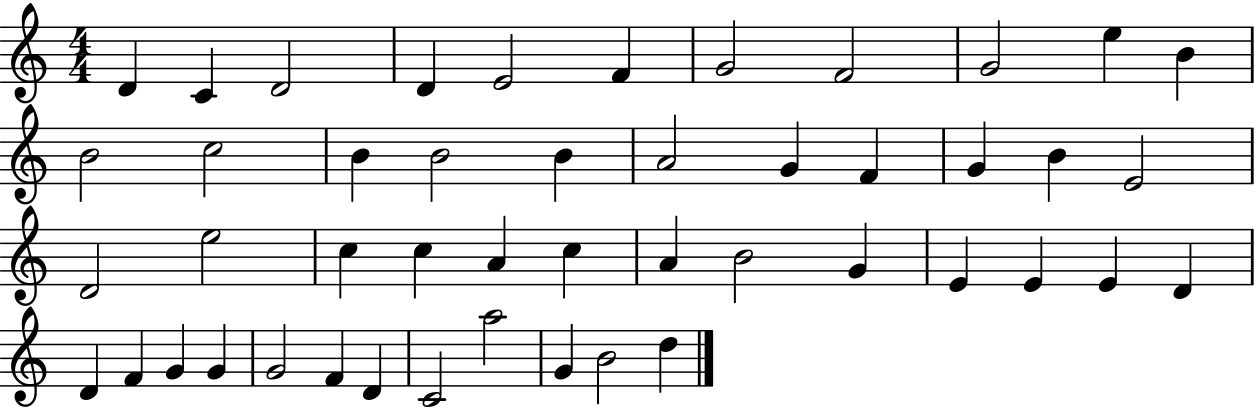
{
  \clef treble
  \numericTimeSignature
  \time 4/4
  \key c \major
  d'4 c'4 d'2 | d'4 e'2 f'4 | g'2 f'2 | g'2 e''4 b'4 | \break b'2 c''2 | b'4 b'2 b'4 | a'2 g'4 f'4 | g'4 b'4 e'2 | \break d'2 e''2 | c''4 c''4 a'4 c''4 | a'4 b'2 g'4 | e'4 e'4 e'4 d'4 | \break d'4 f'4 g'4 g'4 | g'2 f'4 d'4 | c'2 a''2 | g'4 b'2 d''4 | \break \bar "|."
}